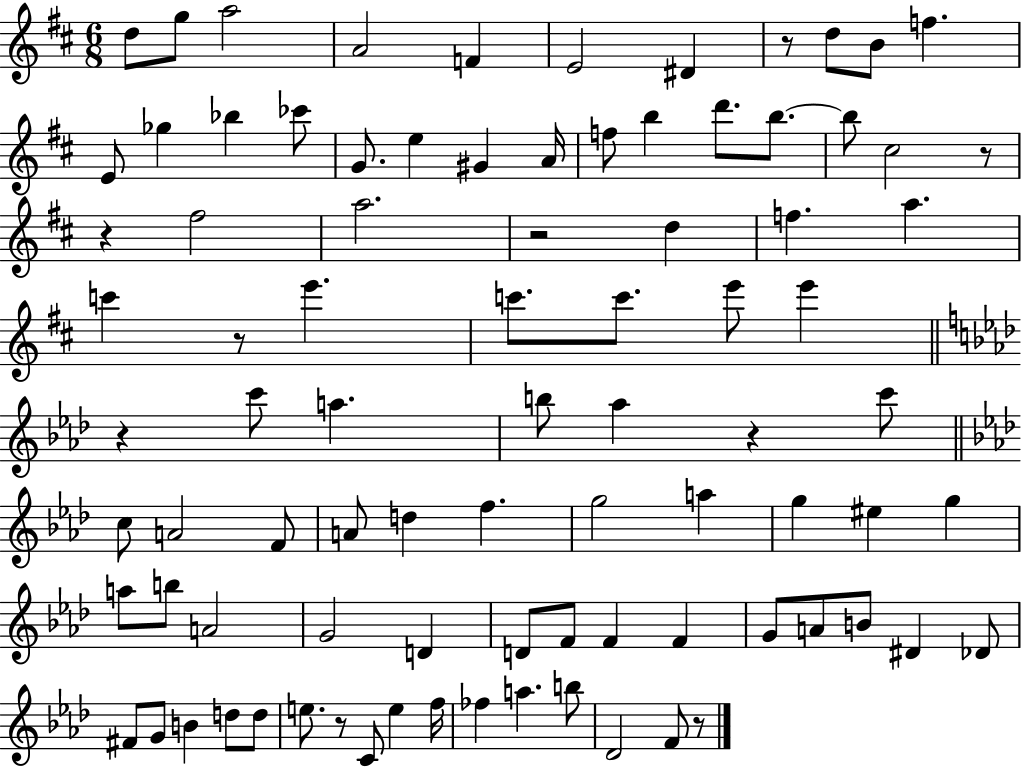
X:1
T:
M:6/8
L:1/8
K:D
d g a4 | A4 =F2 | E4 ^D2 | z d B =f3 |
E _g2 _b2 _c' | G3/2 e2 ^G2 A/2 | =f b2 d'3/2 b3/2- | b c4 z |
z2 f4 | a6 | z4 d2 | =f3 a3 |
=c'2 z e'3 | =c'3/2 =c'3/2 e' e'2 ||
K:Fm
z2 c' =a3 | =b a2 z2 c' ||
K:Fm
c =A4 F | =A =d2 f3 | g4 =a2 | g2 ^e2 g2 |
=a =b =A4 | G4 =D2 | =D F F2 F2 | G =A =B ^D2 _D |
^F G =B2 =d =d | =e3/2 z C =e2 f/2 | _f2 =a3 =b | D4 F z |]